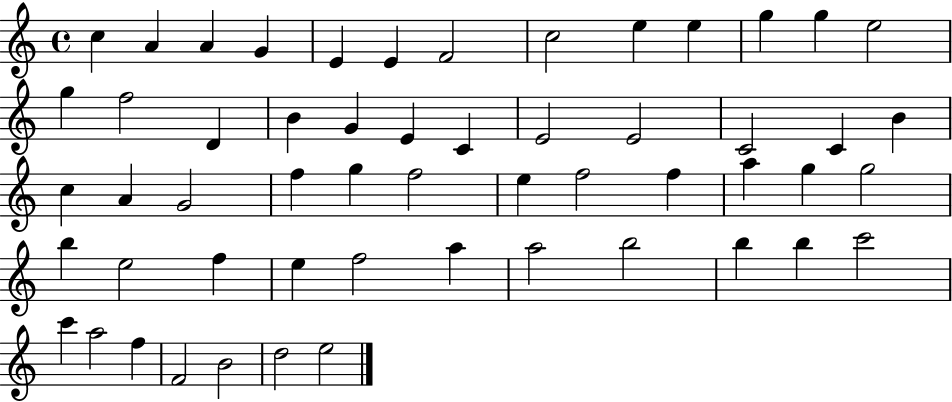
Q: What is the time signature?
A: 4/4